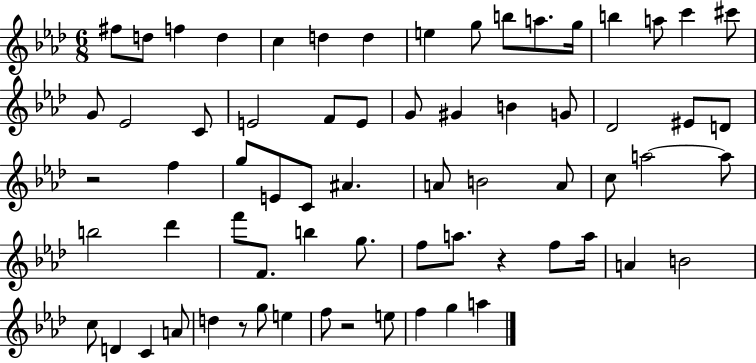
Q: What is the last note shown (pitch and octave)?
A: A5